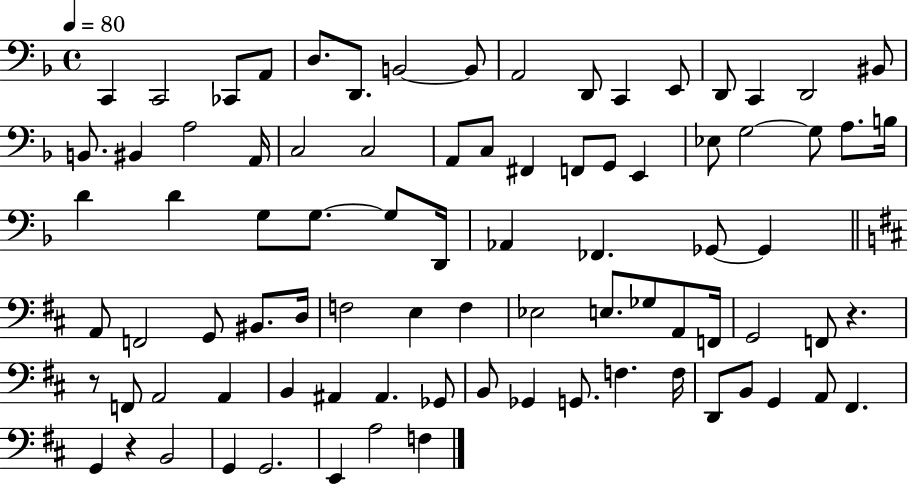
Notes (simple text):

C2/q C2/h Cb2/e A2/e D3/e. D2/e. B2/h B2/e A2/h D2/e C2/q E2/e D2/e C2/q D2/h B#2/e B2/e. B#2/q A3/h A2/s C3/h C3/h A2/e C3/e F#2/q F2/e G2/e E2/q Eb3/e G3/h G3/e A3/e. B3/s D4/q D4/q G3/e G3/e. G3/e D2/s Ab2/q Fb2/q. Gb2/e Gb2/q A2/e F2/h G2/e B#2/e. D3/s F3/h E3/q F3/q Eb3/h E3/e. Gb3/e A2/e F2/s G2/h F2/e R/q. R/e F2/e A2/h A2/q B2/q A#2/q A#2/q. Gb2/e B2/e Gb2/q G2/e. F3/q. F3/s D2/e B2/e G2/q A2/e F#2/q. G2/q R/q B2/h G2/q G2/h. E2/q A3/h F3/q